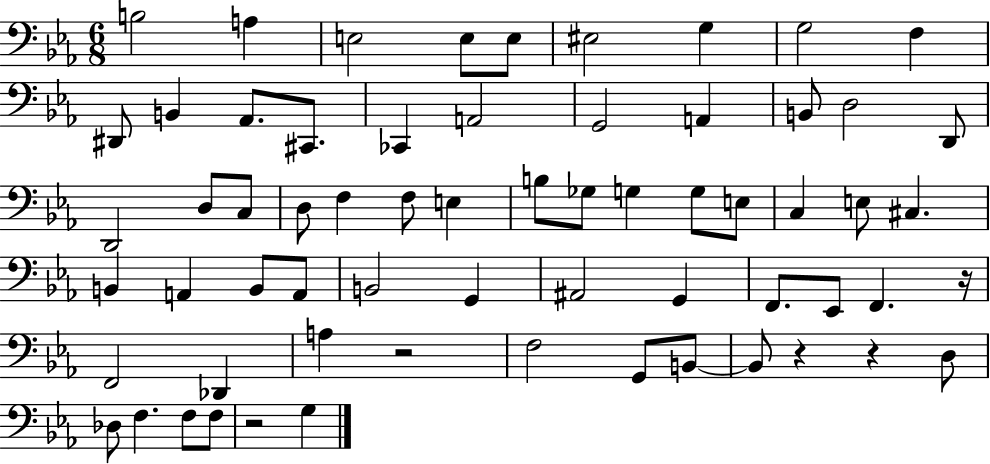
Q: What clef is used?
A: bass